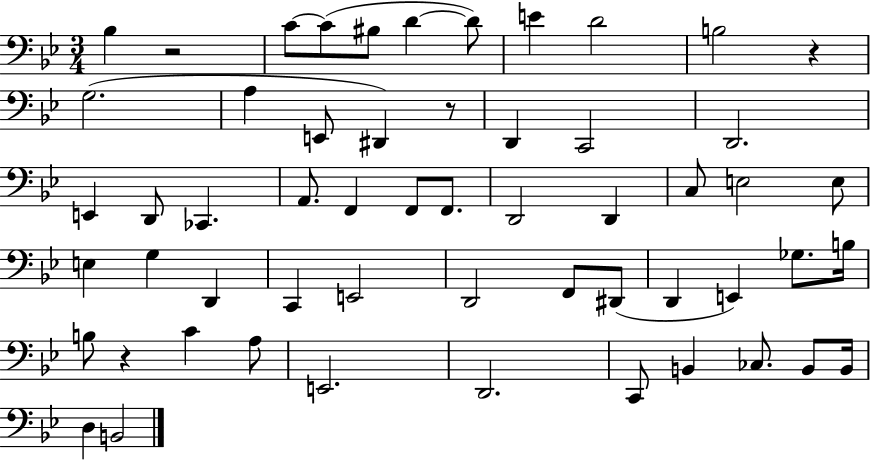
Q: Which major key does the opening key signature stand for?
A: Bb major